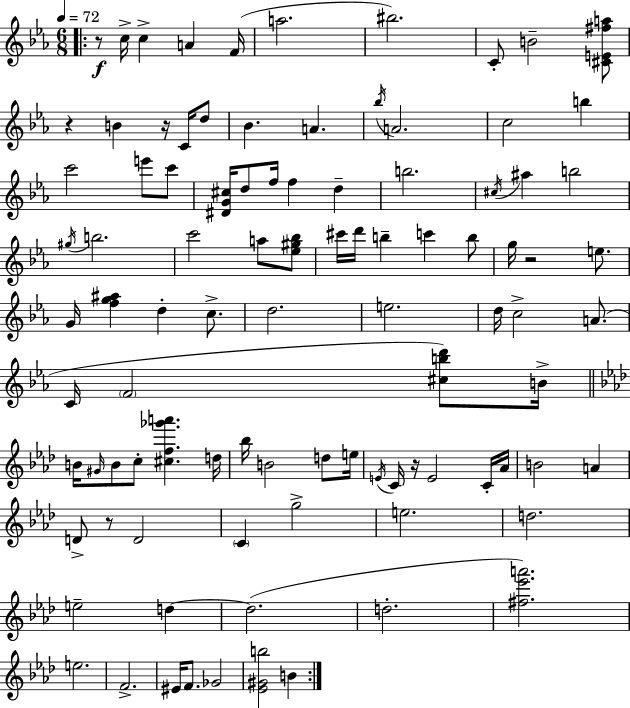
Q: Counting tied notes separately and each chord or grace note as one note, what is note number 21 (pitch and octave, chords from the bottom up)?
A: C6